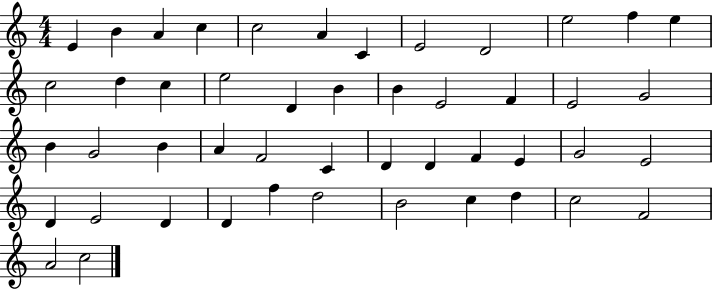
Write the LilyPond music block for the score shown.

{
  \clef treble
  \numericTimeSignature
  \time 4/4
  \key c \major
  e'4 b'4 a'4 c''4 | c''2 a'4 c'4 | e'2 d'2 | e''2 f''4 e''4 | \break c''2 d''4 c''4 | e''2 d'4 b'4 | b'4 e'2 f'4 | e'2 g'2 | \break b'4 g'2 b'4 | a'4 f'2 c'4 | d'4 d'4 f'4 e'4 | g'2 e'2 | \break d'4 e'2 d'4 | d'4 f''4 d''2 | b'2 c''4 d''4 | c''2 f'2 | \break a'2 c''2 | \bar "|."
}